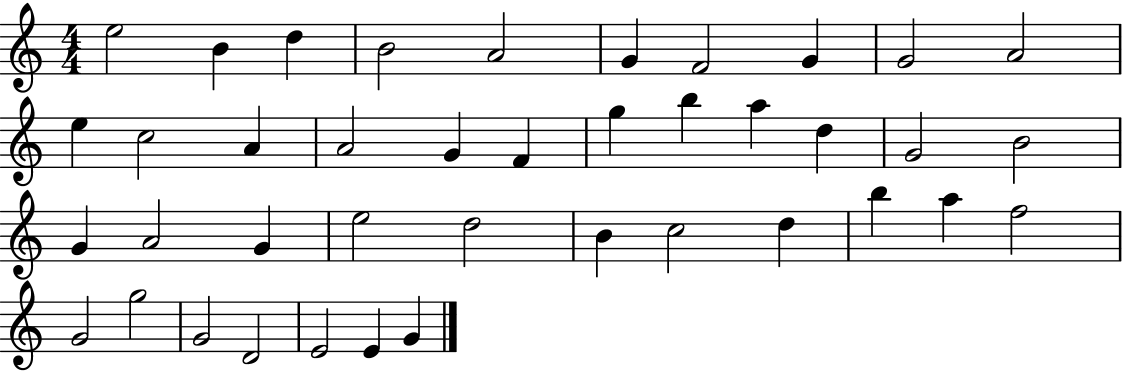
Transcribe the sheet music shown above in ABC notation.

X:1
T:
M:4/4
L:1/8
K:C
e4 B2 d2 | B4 A4 | G2 F4 G2 | G4 A4 |
e2 c4 A2 | A4 G2 F2 | g2 b2 a2 d2 | G4 B4 |
G2 A4 G2 | e4 d4 | B2 c4 d2 | b2 a2 f4 |
G4 g4 | G4 D4 | E4 E2 G2 |]